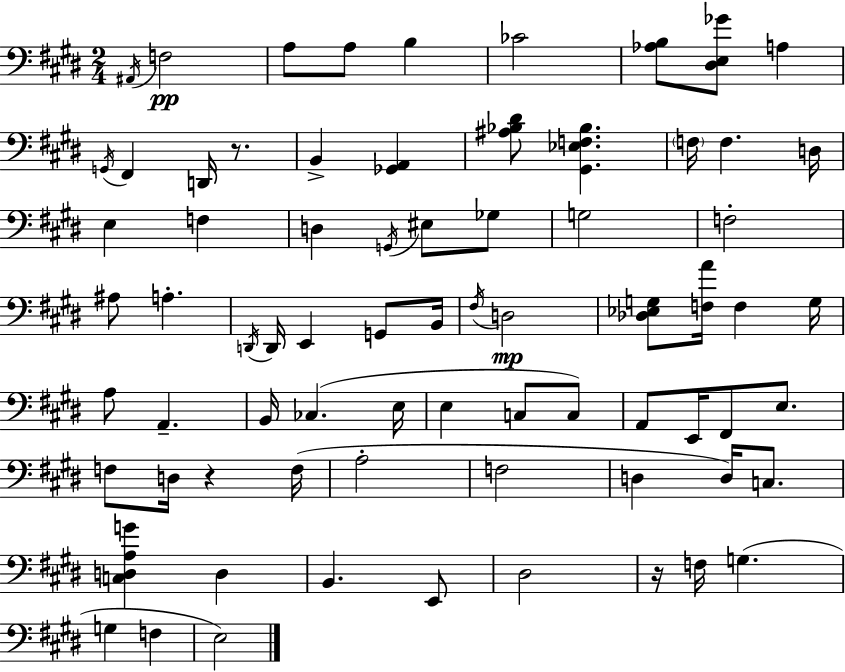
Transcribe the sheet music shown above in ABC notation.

X:1
T:
M:2/4
L:1/8
K:E clef=bass
{/^A,,/2} !pp!=F,4 | A, A, B,2 | _C4 | [_A,B,] [D,E,_G] =A,2 |
{/=G,,/2} F,,2 =D,,/2 z3/2 | !accent!B,,2 [_G,,A,,]2 | [^A,_B,D] [G,,_E,=F,_B,]3 | =F,/2 =F,3 =D,/2 |
E,2 =F,2 | =D,2 {/=G,,/2} ^E, _G, | =G,4 | .=F,4 |
^A, .=A,3 | {/=D,,/2} =D,,/2 E,,2 =G,, B,,/2 | {/F,/2} !mp!=D,4 | [_D,_E,=G,] [=F,A]/2 =F,2 =G,/2 |
A, !tenuto!A,,3 | B,,/2 (_C,3 E,/2 | E,2 =C, =C,) | A,, E,,/2 F,, E,3/2 |
=F, =D,/2 z2 (=F,/2 | .A,4 | =F,4 | =D,2 =D,/2) =C,3/2 |
[=C,=D,A,=G]2 =D,2 | B,,3 E,, | D,4 | z/2 =F,/2 (=G,3 |
=G,2 =F,2 | E,4) |]